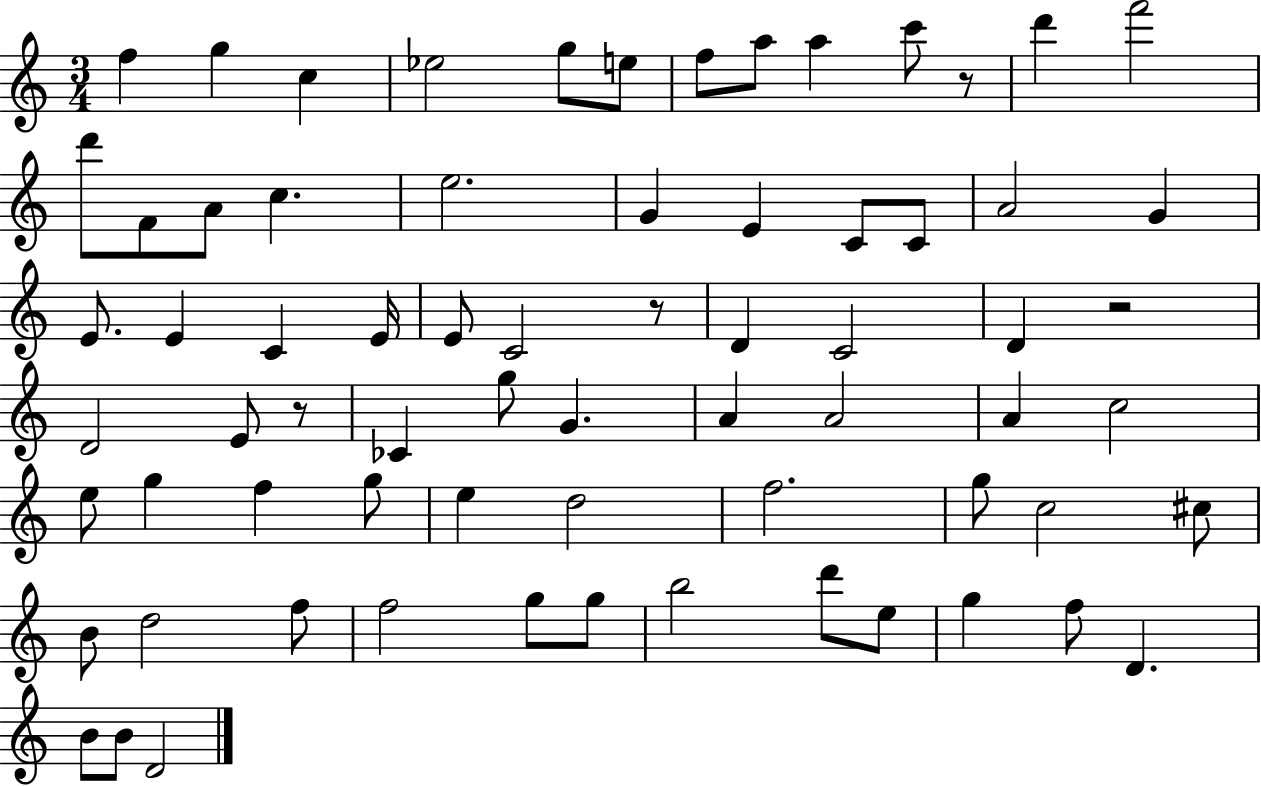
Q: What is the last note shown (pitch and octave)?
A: D4